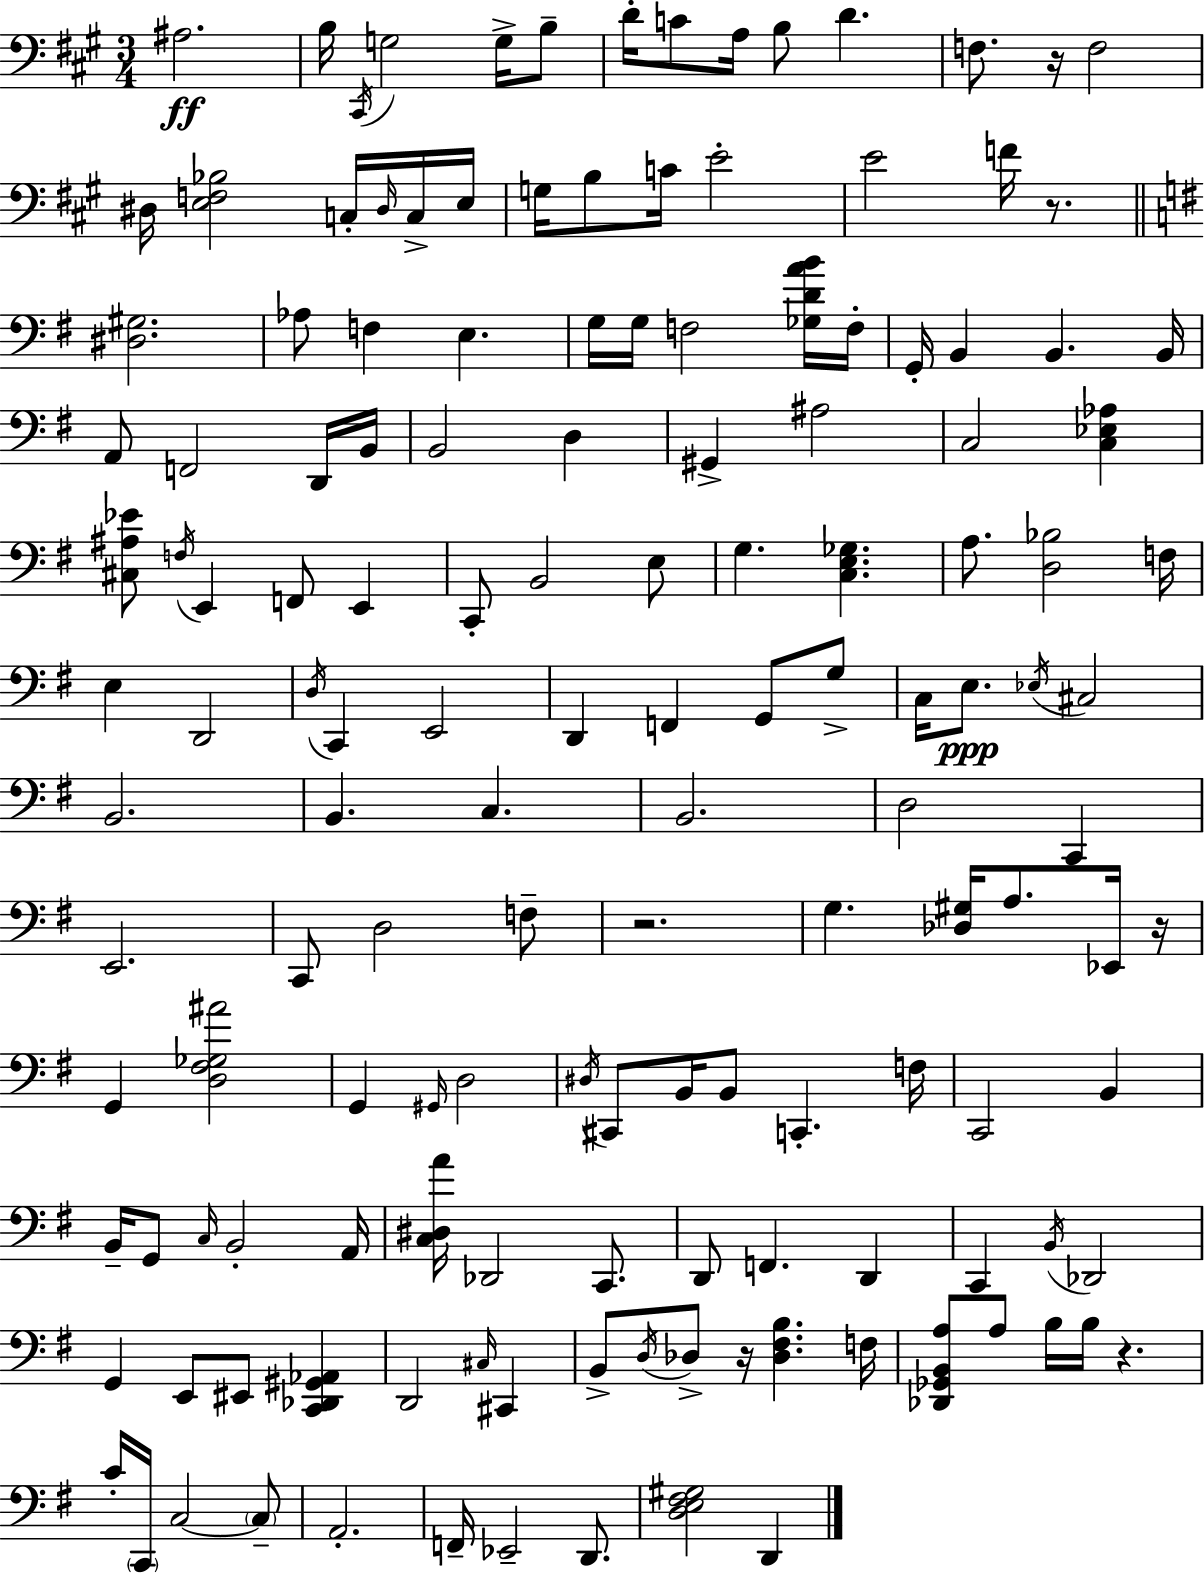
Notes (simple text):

A#3/h. B3/s {C#2/s} G3/h G3/s B3/e D4/s C4/e A3/s B3/e D4/q. F3/e. R/s F3/h D#3/s [E3,F3,Bb3]/h C3/s {D#3/s} C3/s E3/s G3/s B3/e C4/s E4/h E4/h F4/s R/e. [D#3,G#3]/h. Ab3/e F3/q E3/q. G3/s G3/s F3/h [Gb3,D4,A4,B4]/s F3/s G2/s B2/q B2/q. B2/s A2/e F2/h D2/s B2/s B2/h D3/q G#2/q A#3/h C3/h [C3,Eb3,Ab3]/q [C#3,A#3,Eb4]/e {F3/s} E2/q F2/e E2/q C2/e B2/h E3/e G3/q. [C3,E3,Gb3]/q. A3/e. [D3,Bb3]/h F3/s E3/q D2/h {D3/s} C2/q E2/h D2/q F2/q G2/e G3/e C3/s E3/e. {Eb3/s} C#3/h B2/h. B2/q. C3/q. B2/h. D3/h C2/q E2/h. C2/e D3/h F3/e R/h. G3/q. [Db3,G#3]/s A3/e. Eb2/s R/s G2/q [D3,F#3,Gb3,A#4]/h G2/q {G#2/s} D3/h {D#3/s} C#2/e B2/s B2/e C2/q. F3/s C2/h B2/q B2/s G2/e {C3/s} B2/h A2/s [C3,D#3,A4]/s Db2/h C2/e. D2/e F2/q. D2/q C2/q {B2/s} Db2/h G2/q E2/e E#2/e [C2,Db2,G#2,Ab2]/q D2/h {C#3/s} C#2/q B2/e {D3/s} Db3/e R/s [Db3,F#3,B3]/q. F3/s [Db2,Gb2,B2,A3]/e A3/e B3/s B3/s R/q. C4/s C2/s C3/h C3/e A2/h. F2/s Eb2/h D2/e. [D3,E3,F#3,G#3]/h D2/q